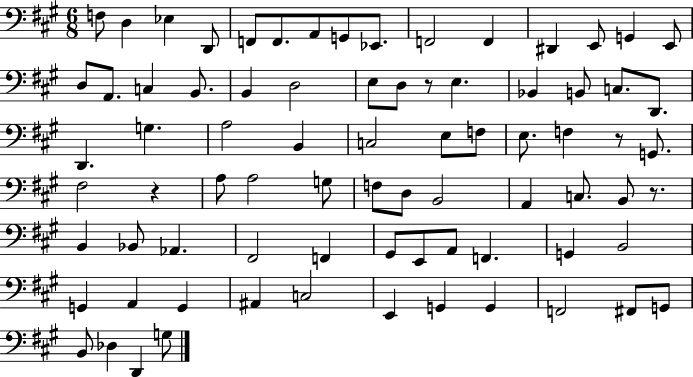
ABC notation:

X:1
T:
M:6/8
L:1/8
K:A clef=bass
=F, D,2 _E,2 D,, | =F,, =F,,3/2 A,, =G,, _E,,3/2 | =F,,4 =F,,2 | ^D,,2 E,, =G,,2 E,, |
D, A,,3/2 =C,2 B,,3/2 | B,,2 D,4 | E, D, z E,3 | _B,,2 =B,, =C,3/2 D,,3/2 |
D,,3 =G,3 | A,4 B,,2 | =C,4 E, =F, | E,3/2 =F,2 z =G,,3/2 |
F,4 z2 | A, A,4 =G, | =F, D, B,,4 | A,,2 =C,3/2 B,, z3/2 |
B,,2 _B,, _A,,3 | F,,4 =F,,2 | G,, E,, A,, =F,,3 | =G,,2 B,,4 |
=G,,2 A,,2 =G,,2 | ^A,,2 =C,4 | E,,2 =G,,2 =G,,2 | =F,,4 ^F,, =G,, |
B,, _D,2 =D,,2 =G, |]